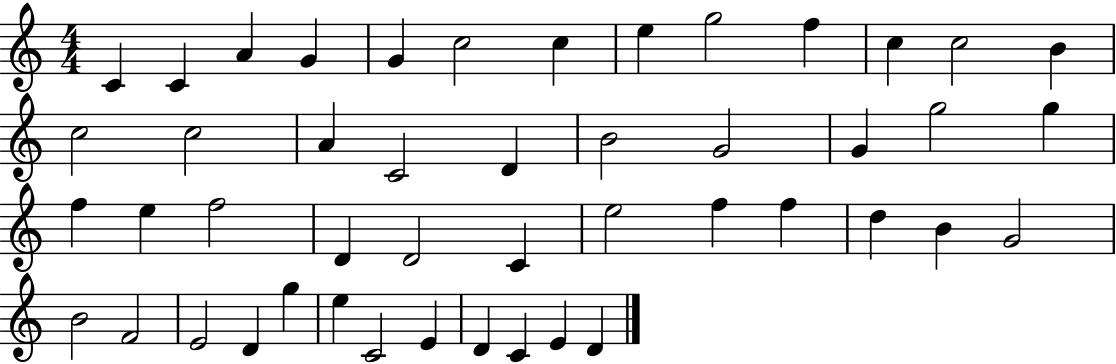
{
  \clef treble
  \numericTimeSignature
  \time 4/4
  \key c \major
  c'4 c'4 a'4 g'4 | g'4 c''2 c''4 | e''4 g''2 f''4 | c''4 c''2 b'4 | \break c''2 c''2 | a'4 c'2 d'4 | b'2 g'2 | g'4 g''2 g''4 | \break f''4 e''4 f''2 | d'4 d'2 c'4 | e''2 f''4 f''4 | d''4 b'4 g'2 | \break b'2 f'2 | e'2 d'4 g''4 | e''4 c'2 e'4 | d'4 c'4 e'4 d'4 | \break \bar "|."
}